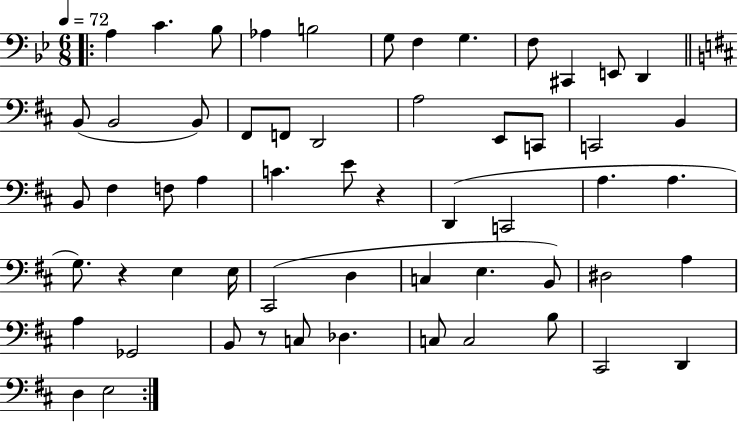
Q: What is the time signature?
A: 6/8